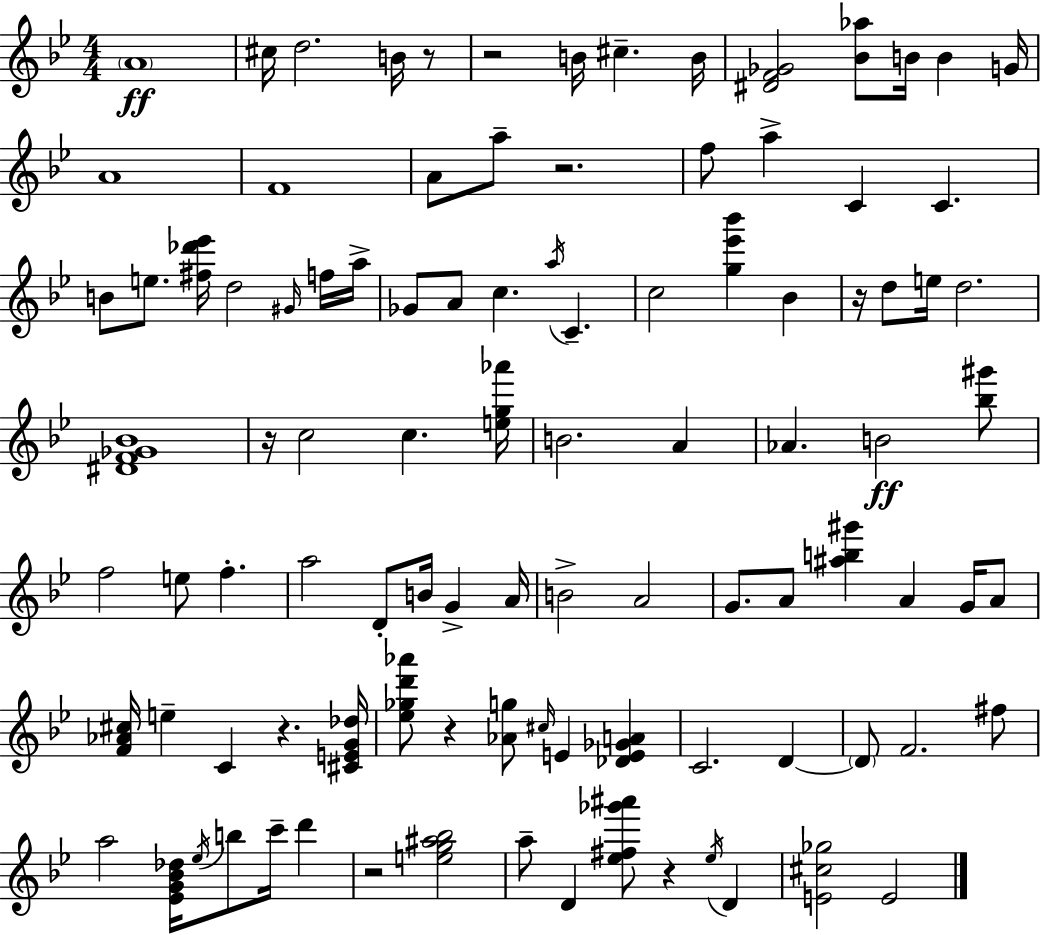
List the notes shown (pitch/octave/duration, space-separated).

A4/w C#5/s D5/h. B4/s R/e R/h B4/s C#5/q. B4/s [D#4,F4,Gb4]/h [Bb4,Ab5]/e B4/s B4/q G4/s A4/w F4/w A4/e A5/e R/h. F5/e A5/q C4/q C4/q. B4/e E5/e. [F#5,Db6,Eb6]/s D5/h {G#4/s} F5/s A5/s Gb4/e A4/e C5/q. {A5/s} C4/q. C5/h [G5,Eb6,Bb6]/q Bb4/q R/s D5/e E5/s D5/h. [D#4,F4,Gb4,Bb4]/w R/s C5/h C5/q. [E5,G5,Ab6]/s B4/h. A4/q Ab4/q. B4/h [Bb5,G#6]/e F5/h E5/e F5/q. A5/h D4/e B4/s G4/q A4/s B4/h A4/h G4/e. A4/e [A#5,B5,G#6]/q A4/q G4/s A4/e [F4,Ab4,C#5]/s E5/q C4/q R/q. [C#4,E4,G4,Db5]/s [Eb5,Gb5,D6,Ab6]/e R/q [Ab4,G5]/e {C#5/s} E4/q [Db4,E4,Gb4,A4]/q C4/h. D4/q D4/e F4/h. F#5/e A5/h [Eb4,G4,Bb4,Db5]/s {Eb5/s} B5/e C6/s D6/q R/h [E5,G5,A#5,Bb5]/h A5/e D4/q [Eb5,F#5,Gb6,A#6]/e R/q {Eb5/s} D4/q [E4,C#5,Gb5]/h E4/h